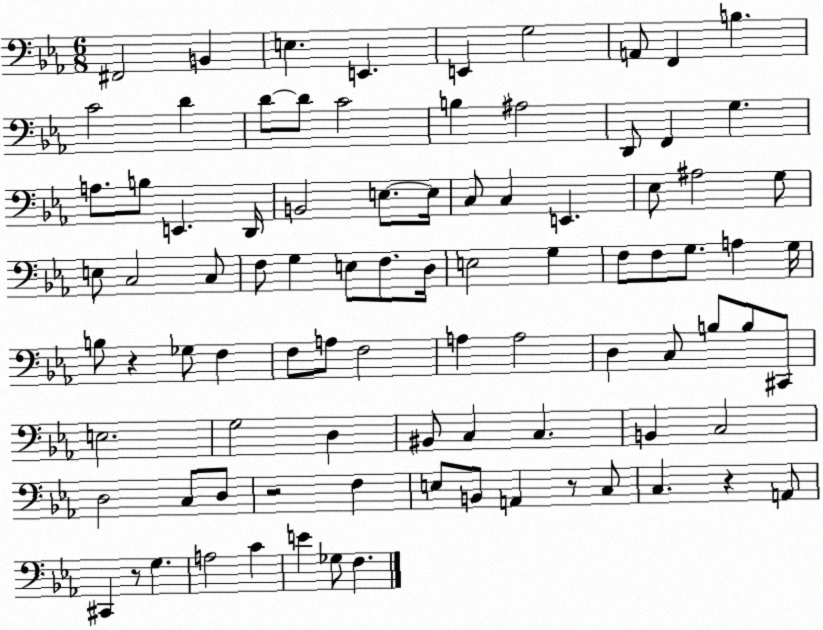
X:1
T:
M:6/8
L:1/8
K:Eb clef=bass
^F,,4 =B,,2 | =E,3 =E,,3 | =E,,2 G,4 | =A,, F,,2 =B,3 |
C4 D2 | D- D C4 | =B,2 ^A,4 | D,, F,,2 G,3 |
=A,3/2 =B, =E,,3 D,,/2 | =B,,4 =E,3/2- =E,/2 | C, C,2 =E,,3 | E, ^A,4 G, |
=E, C,4 C, | F, G,2 =E, F,3/2 D,/2 | =E,4 G,2 | F, F, G,3/2 =A,2 G,/2 |
=B, z2 _G, F,2 | F, =A, F,4 | =A,2 =A,4 | D,2 C, =B, =B, ^C,, |
=E,6 | G,4 D,2 | ^B,, C,2 C,3 | =B,,2 C,4 |
D,4 C, D, | z4 F,2 | =E, =B,, =A,,2 z C, | C,3 z2 =A,, |
^C,,2 z G,3 | =A,4 C2 | =E2 _G, F,3 |]